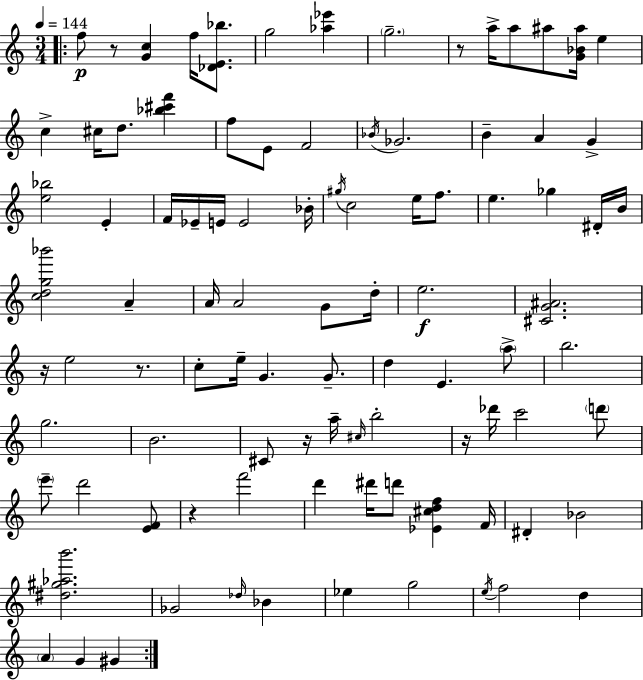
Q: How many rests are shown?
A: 7